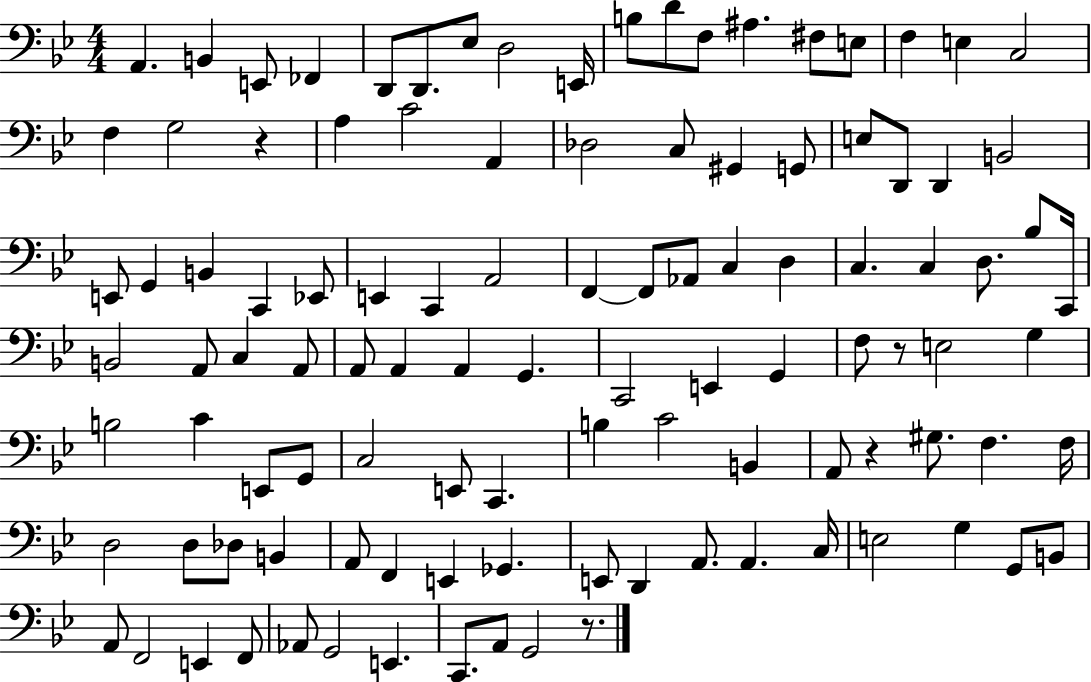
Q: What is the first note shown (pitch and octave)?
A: A2